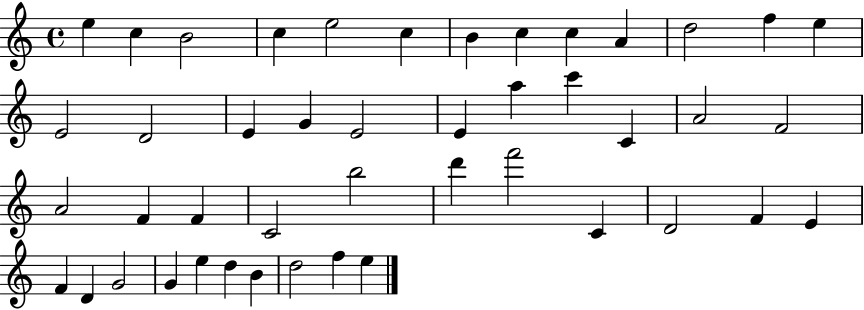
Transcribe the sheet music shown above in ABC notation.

X:1
T:
M:C
L:1/8
K:C
e2 c2 B4 | c2 e4 c2 | B2 c2 c2 A2 | d4 f2 e2 |
E4 D4 | E2 G2 E4 | E2 a2 c'2 C2 | A4 F4 |
A4 F2 F2 | C4 b4 | d'2 f'4 C2 | D4 F2 E2 |
F2 D2 G4 | G2 e2 d2 B2 | d4 f2 e2 |]